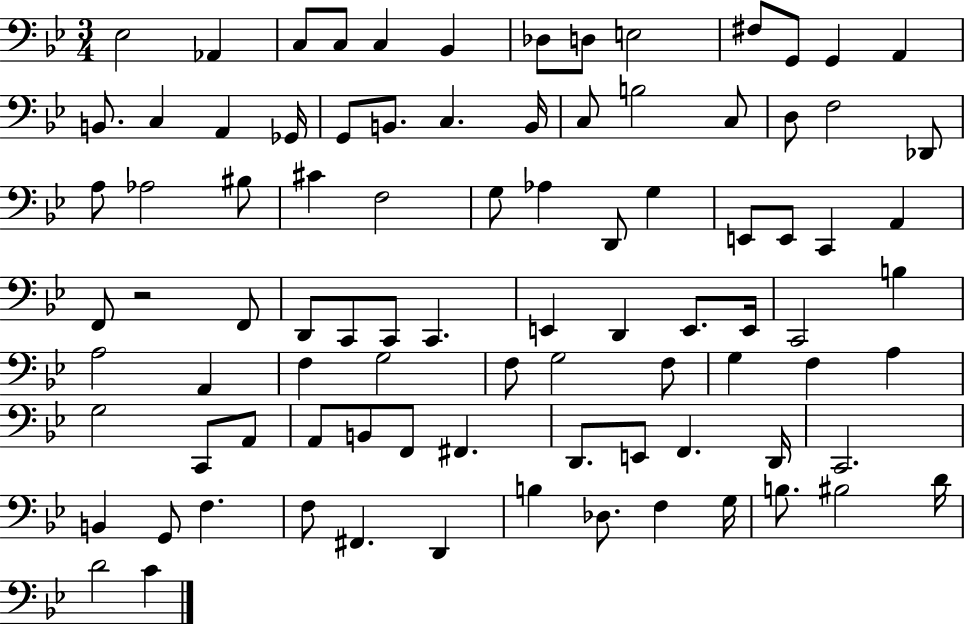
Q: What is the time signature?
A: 3/4